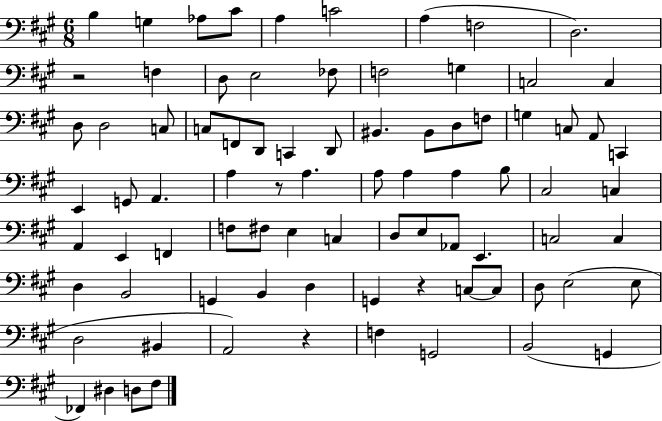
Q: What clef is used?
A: bass